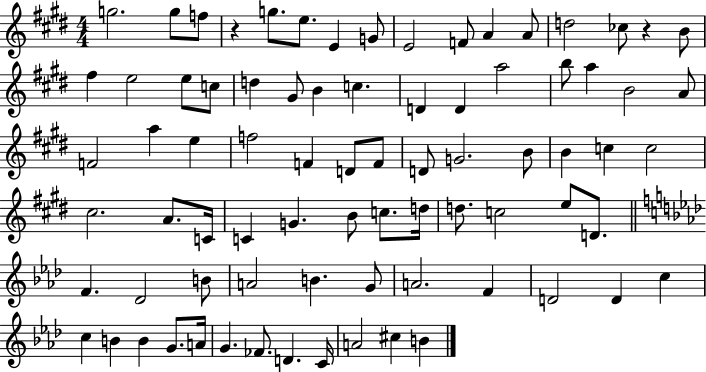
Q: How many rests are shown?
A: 2